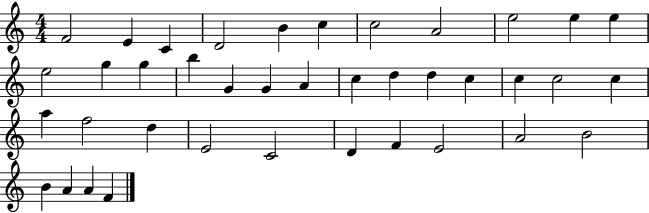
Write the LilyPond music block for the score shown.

{
  \clef treble
  \numericTimeSignature
  \time 4/4
  \key c \major
  f'2 e'4 c'4 | d'2 b'4 c''4 | c''2 a'2 | e''2 e''4 e''4 | \break e''2 g''4 g''4 | b''4 g'4 g'4 a'4 | c''4 d''4 d''4 c''4 | c''4 c''2 c''4 | \break a''4 f''2 d''4 | e'2 c'2 | d'4 f'4 e'2 | a'2 b'2 | \break b'4 a'4 a'4 f'4 | \bar "|."
}